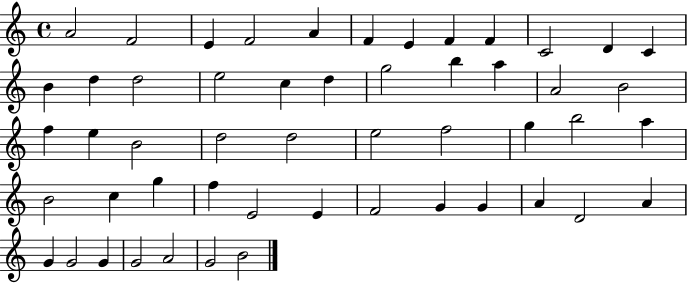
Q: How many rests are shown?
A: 0